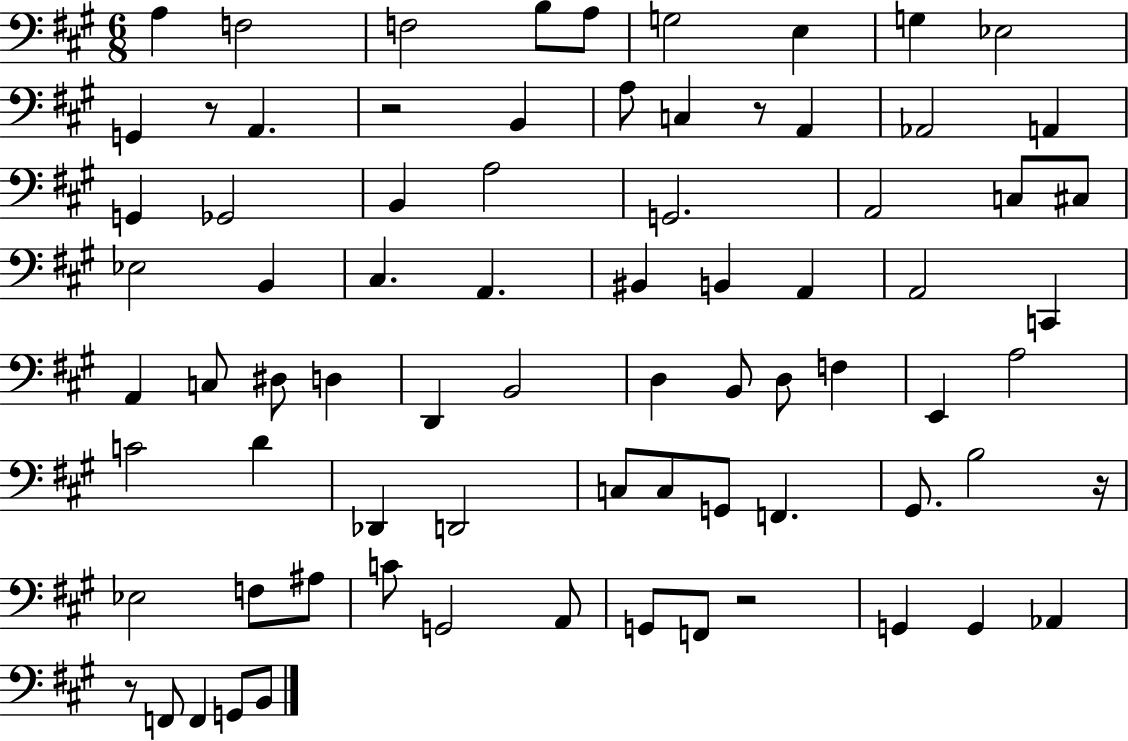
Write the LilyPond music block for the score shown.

{
  \clef bass
  \numericTimeSignature
  \time 6/8
  \key a \major
  a4 f2 | f2 b8 a8 | g2 e4 | g4 ees2 | \break g,4 r8 a,4. | r2 b,4 | a8 c4 r8 a,4 | aes,2 a,4 | \break g,4 ges,2 | b,4 a2 | g,2. | a,2 c8 cis8 | \break ees2 b,4 | cis4. a,4. | bis,4 b,4 a,4 | a,2 c,4 | \break a,4 c8 dis8 d4 | d,4 b,2 | d4 b,8 d8 f4 | e,4 a2 | \break c'2 d'4 | des,4 d,2 | c8 c8 g,8 f,4. | gis,8. b2 r16 | \break ees2 f8 ais8 | c'8 g,2 a,8 | g,8 f,8 r2 | g,4 g,4 aes,4 | \break r8 f,8 f,4 g,8 b,8 | \bar "|."
}